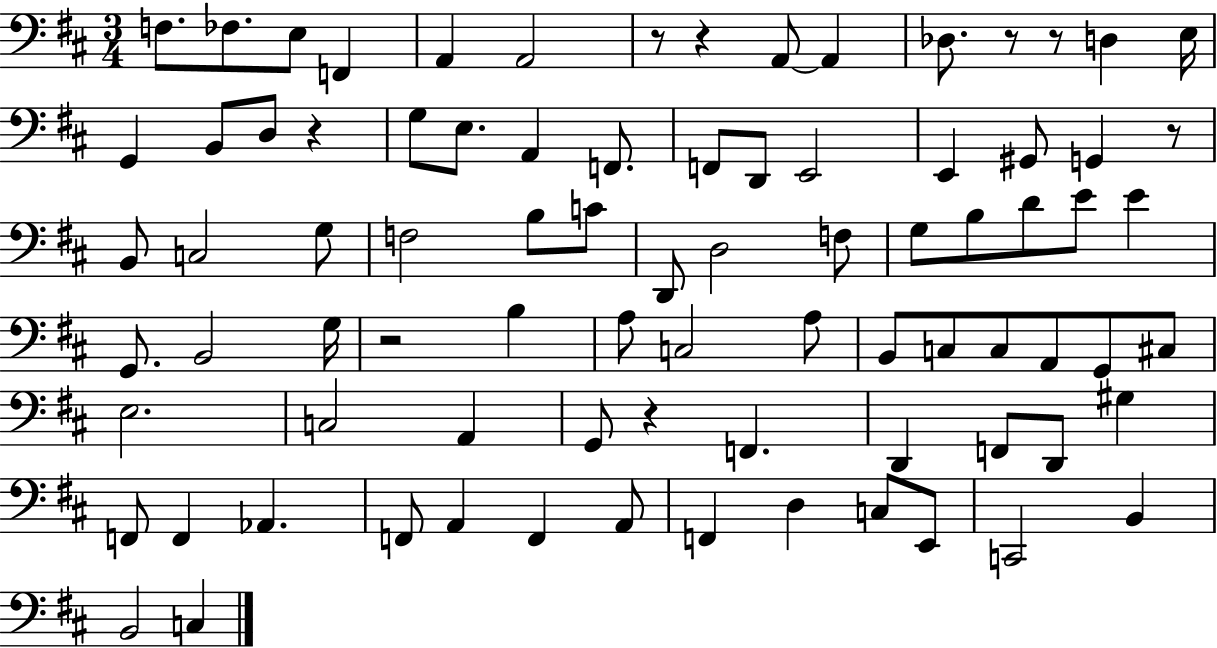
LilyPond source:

{
  \clef bass
  \numericTimeSignature
  \time 3/4
  \key d \major
  f8. fes8. e8 f,4 | a,4 a,2 | r8 r4 a,8~ a,4 | des8. r8 r8 d4 e16 | \break g,4 b,8 d8 r4 | g8 e8. a,4 f,8. | f,8 d,8 e,2 | e,4 gis,8 g,4 r8 | \break b,8 c2 g8 | f2 b8 c'8 | d,8 d2 f8 | g8 b8 d'8 e'8 e'4 | \break g,8. b,2 g16 | r2 b4 | a8 c2 a8 | b,8 c8 c8 a,8 g,8 cis8 | \break e2. | c2 a,4 | g,8 r4 f,4. | d,4 f,8 d,8 gis4 | \break f,8 f,4 aes,4. | f,8 a,4 f,4 a,8 | f,4 d4 c8 e,8 | c,2 b,4 | \break b,2 c4 | \bar "|."
}